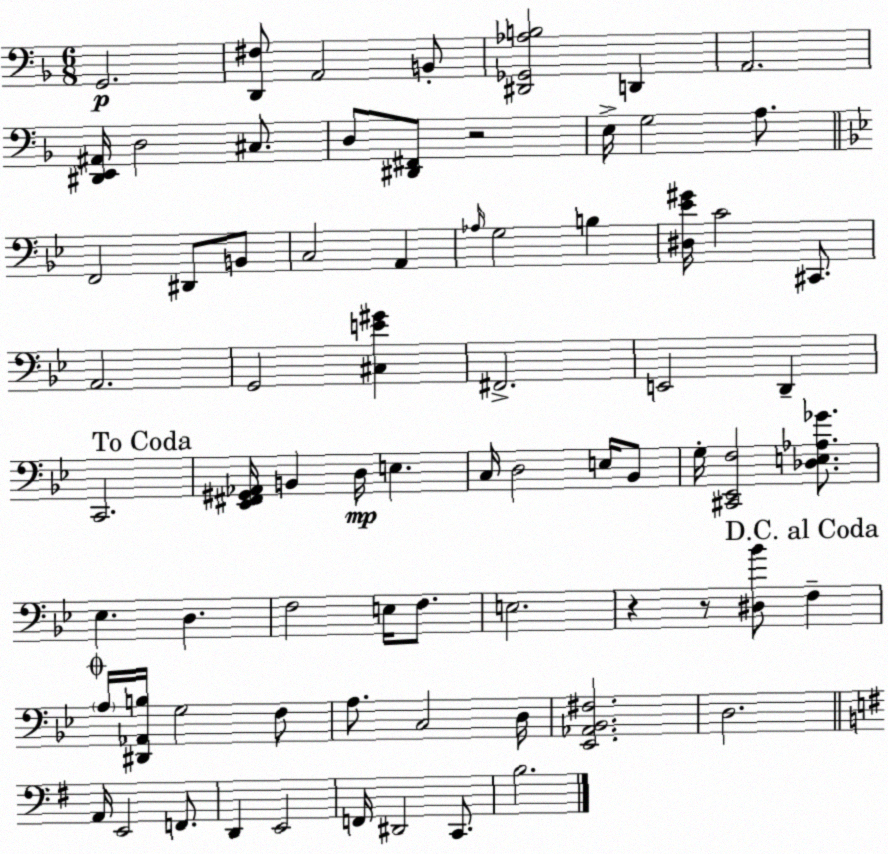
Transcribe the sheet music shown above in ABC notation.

X:1
T:
M:6/8
L:1/8
K:F clef=bass
!p!G,,6 | [D,,^F,] A,,4 .=B,, | [^D,,_G,,_A,=B,]4 =D,,2 | A,,6 |
[^D,,E,,^A,,]/2 =D,4 ^C,3/2 | D, [^D,,^F,,] z4 | !accent!E,/2 G,4 A,3/2 ||
K:Bb clef=bass
F,,4 ^D,, =B,, | C,4 A,,2 | {_A,/2} G,4 =B,2 | [^D,E^G]/2 C4 ^C,,3/2 |
A,,6 | G,,4 [^C,=E^G]2 | !accent!^F,,6 | =E,,4 !tenuto!D,,2 |
C,,6 "^To Coda"| [E,,^F,,^G,,_A,,]/2 =B,,2 !mp!D,/2 =E,3 | C,/2 D,4 =E,/2 B,, | .G,/2 [^C,,E,,F,]4 [_D,=E,_A,_G]3/2 |
E,3 D,3 | F,4 =E,/2 F,3/2 | =E,6 | z2 z [^D,B] !tenuto!F,2 "^D.C. al Coda"|
!coda!A,/2 [^D,,_A,,=B,]/2 G,4 F, | A,3/2 C,4 D,/2 | [E,,_A,,B,,^F,]6 | D,6 ||
K:Em clef=bass
A,,/2 E,,4 =F,,3/2 | D,,2 E,,4 | =F,,/2 ^D,,4 C,,3/2 | B,6 |]